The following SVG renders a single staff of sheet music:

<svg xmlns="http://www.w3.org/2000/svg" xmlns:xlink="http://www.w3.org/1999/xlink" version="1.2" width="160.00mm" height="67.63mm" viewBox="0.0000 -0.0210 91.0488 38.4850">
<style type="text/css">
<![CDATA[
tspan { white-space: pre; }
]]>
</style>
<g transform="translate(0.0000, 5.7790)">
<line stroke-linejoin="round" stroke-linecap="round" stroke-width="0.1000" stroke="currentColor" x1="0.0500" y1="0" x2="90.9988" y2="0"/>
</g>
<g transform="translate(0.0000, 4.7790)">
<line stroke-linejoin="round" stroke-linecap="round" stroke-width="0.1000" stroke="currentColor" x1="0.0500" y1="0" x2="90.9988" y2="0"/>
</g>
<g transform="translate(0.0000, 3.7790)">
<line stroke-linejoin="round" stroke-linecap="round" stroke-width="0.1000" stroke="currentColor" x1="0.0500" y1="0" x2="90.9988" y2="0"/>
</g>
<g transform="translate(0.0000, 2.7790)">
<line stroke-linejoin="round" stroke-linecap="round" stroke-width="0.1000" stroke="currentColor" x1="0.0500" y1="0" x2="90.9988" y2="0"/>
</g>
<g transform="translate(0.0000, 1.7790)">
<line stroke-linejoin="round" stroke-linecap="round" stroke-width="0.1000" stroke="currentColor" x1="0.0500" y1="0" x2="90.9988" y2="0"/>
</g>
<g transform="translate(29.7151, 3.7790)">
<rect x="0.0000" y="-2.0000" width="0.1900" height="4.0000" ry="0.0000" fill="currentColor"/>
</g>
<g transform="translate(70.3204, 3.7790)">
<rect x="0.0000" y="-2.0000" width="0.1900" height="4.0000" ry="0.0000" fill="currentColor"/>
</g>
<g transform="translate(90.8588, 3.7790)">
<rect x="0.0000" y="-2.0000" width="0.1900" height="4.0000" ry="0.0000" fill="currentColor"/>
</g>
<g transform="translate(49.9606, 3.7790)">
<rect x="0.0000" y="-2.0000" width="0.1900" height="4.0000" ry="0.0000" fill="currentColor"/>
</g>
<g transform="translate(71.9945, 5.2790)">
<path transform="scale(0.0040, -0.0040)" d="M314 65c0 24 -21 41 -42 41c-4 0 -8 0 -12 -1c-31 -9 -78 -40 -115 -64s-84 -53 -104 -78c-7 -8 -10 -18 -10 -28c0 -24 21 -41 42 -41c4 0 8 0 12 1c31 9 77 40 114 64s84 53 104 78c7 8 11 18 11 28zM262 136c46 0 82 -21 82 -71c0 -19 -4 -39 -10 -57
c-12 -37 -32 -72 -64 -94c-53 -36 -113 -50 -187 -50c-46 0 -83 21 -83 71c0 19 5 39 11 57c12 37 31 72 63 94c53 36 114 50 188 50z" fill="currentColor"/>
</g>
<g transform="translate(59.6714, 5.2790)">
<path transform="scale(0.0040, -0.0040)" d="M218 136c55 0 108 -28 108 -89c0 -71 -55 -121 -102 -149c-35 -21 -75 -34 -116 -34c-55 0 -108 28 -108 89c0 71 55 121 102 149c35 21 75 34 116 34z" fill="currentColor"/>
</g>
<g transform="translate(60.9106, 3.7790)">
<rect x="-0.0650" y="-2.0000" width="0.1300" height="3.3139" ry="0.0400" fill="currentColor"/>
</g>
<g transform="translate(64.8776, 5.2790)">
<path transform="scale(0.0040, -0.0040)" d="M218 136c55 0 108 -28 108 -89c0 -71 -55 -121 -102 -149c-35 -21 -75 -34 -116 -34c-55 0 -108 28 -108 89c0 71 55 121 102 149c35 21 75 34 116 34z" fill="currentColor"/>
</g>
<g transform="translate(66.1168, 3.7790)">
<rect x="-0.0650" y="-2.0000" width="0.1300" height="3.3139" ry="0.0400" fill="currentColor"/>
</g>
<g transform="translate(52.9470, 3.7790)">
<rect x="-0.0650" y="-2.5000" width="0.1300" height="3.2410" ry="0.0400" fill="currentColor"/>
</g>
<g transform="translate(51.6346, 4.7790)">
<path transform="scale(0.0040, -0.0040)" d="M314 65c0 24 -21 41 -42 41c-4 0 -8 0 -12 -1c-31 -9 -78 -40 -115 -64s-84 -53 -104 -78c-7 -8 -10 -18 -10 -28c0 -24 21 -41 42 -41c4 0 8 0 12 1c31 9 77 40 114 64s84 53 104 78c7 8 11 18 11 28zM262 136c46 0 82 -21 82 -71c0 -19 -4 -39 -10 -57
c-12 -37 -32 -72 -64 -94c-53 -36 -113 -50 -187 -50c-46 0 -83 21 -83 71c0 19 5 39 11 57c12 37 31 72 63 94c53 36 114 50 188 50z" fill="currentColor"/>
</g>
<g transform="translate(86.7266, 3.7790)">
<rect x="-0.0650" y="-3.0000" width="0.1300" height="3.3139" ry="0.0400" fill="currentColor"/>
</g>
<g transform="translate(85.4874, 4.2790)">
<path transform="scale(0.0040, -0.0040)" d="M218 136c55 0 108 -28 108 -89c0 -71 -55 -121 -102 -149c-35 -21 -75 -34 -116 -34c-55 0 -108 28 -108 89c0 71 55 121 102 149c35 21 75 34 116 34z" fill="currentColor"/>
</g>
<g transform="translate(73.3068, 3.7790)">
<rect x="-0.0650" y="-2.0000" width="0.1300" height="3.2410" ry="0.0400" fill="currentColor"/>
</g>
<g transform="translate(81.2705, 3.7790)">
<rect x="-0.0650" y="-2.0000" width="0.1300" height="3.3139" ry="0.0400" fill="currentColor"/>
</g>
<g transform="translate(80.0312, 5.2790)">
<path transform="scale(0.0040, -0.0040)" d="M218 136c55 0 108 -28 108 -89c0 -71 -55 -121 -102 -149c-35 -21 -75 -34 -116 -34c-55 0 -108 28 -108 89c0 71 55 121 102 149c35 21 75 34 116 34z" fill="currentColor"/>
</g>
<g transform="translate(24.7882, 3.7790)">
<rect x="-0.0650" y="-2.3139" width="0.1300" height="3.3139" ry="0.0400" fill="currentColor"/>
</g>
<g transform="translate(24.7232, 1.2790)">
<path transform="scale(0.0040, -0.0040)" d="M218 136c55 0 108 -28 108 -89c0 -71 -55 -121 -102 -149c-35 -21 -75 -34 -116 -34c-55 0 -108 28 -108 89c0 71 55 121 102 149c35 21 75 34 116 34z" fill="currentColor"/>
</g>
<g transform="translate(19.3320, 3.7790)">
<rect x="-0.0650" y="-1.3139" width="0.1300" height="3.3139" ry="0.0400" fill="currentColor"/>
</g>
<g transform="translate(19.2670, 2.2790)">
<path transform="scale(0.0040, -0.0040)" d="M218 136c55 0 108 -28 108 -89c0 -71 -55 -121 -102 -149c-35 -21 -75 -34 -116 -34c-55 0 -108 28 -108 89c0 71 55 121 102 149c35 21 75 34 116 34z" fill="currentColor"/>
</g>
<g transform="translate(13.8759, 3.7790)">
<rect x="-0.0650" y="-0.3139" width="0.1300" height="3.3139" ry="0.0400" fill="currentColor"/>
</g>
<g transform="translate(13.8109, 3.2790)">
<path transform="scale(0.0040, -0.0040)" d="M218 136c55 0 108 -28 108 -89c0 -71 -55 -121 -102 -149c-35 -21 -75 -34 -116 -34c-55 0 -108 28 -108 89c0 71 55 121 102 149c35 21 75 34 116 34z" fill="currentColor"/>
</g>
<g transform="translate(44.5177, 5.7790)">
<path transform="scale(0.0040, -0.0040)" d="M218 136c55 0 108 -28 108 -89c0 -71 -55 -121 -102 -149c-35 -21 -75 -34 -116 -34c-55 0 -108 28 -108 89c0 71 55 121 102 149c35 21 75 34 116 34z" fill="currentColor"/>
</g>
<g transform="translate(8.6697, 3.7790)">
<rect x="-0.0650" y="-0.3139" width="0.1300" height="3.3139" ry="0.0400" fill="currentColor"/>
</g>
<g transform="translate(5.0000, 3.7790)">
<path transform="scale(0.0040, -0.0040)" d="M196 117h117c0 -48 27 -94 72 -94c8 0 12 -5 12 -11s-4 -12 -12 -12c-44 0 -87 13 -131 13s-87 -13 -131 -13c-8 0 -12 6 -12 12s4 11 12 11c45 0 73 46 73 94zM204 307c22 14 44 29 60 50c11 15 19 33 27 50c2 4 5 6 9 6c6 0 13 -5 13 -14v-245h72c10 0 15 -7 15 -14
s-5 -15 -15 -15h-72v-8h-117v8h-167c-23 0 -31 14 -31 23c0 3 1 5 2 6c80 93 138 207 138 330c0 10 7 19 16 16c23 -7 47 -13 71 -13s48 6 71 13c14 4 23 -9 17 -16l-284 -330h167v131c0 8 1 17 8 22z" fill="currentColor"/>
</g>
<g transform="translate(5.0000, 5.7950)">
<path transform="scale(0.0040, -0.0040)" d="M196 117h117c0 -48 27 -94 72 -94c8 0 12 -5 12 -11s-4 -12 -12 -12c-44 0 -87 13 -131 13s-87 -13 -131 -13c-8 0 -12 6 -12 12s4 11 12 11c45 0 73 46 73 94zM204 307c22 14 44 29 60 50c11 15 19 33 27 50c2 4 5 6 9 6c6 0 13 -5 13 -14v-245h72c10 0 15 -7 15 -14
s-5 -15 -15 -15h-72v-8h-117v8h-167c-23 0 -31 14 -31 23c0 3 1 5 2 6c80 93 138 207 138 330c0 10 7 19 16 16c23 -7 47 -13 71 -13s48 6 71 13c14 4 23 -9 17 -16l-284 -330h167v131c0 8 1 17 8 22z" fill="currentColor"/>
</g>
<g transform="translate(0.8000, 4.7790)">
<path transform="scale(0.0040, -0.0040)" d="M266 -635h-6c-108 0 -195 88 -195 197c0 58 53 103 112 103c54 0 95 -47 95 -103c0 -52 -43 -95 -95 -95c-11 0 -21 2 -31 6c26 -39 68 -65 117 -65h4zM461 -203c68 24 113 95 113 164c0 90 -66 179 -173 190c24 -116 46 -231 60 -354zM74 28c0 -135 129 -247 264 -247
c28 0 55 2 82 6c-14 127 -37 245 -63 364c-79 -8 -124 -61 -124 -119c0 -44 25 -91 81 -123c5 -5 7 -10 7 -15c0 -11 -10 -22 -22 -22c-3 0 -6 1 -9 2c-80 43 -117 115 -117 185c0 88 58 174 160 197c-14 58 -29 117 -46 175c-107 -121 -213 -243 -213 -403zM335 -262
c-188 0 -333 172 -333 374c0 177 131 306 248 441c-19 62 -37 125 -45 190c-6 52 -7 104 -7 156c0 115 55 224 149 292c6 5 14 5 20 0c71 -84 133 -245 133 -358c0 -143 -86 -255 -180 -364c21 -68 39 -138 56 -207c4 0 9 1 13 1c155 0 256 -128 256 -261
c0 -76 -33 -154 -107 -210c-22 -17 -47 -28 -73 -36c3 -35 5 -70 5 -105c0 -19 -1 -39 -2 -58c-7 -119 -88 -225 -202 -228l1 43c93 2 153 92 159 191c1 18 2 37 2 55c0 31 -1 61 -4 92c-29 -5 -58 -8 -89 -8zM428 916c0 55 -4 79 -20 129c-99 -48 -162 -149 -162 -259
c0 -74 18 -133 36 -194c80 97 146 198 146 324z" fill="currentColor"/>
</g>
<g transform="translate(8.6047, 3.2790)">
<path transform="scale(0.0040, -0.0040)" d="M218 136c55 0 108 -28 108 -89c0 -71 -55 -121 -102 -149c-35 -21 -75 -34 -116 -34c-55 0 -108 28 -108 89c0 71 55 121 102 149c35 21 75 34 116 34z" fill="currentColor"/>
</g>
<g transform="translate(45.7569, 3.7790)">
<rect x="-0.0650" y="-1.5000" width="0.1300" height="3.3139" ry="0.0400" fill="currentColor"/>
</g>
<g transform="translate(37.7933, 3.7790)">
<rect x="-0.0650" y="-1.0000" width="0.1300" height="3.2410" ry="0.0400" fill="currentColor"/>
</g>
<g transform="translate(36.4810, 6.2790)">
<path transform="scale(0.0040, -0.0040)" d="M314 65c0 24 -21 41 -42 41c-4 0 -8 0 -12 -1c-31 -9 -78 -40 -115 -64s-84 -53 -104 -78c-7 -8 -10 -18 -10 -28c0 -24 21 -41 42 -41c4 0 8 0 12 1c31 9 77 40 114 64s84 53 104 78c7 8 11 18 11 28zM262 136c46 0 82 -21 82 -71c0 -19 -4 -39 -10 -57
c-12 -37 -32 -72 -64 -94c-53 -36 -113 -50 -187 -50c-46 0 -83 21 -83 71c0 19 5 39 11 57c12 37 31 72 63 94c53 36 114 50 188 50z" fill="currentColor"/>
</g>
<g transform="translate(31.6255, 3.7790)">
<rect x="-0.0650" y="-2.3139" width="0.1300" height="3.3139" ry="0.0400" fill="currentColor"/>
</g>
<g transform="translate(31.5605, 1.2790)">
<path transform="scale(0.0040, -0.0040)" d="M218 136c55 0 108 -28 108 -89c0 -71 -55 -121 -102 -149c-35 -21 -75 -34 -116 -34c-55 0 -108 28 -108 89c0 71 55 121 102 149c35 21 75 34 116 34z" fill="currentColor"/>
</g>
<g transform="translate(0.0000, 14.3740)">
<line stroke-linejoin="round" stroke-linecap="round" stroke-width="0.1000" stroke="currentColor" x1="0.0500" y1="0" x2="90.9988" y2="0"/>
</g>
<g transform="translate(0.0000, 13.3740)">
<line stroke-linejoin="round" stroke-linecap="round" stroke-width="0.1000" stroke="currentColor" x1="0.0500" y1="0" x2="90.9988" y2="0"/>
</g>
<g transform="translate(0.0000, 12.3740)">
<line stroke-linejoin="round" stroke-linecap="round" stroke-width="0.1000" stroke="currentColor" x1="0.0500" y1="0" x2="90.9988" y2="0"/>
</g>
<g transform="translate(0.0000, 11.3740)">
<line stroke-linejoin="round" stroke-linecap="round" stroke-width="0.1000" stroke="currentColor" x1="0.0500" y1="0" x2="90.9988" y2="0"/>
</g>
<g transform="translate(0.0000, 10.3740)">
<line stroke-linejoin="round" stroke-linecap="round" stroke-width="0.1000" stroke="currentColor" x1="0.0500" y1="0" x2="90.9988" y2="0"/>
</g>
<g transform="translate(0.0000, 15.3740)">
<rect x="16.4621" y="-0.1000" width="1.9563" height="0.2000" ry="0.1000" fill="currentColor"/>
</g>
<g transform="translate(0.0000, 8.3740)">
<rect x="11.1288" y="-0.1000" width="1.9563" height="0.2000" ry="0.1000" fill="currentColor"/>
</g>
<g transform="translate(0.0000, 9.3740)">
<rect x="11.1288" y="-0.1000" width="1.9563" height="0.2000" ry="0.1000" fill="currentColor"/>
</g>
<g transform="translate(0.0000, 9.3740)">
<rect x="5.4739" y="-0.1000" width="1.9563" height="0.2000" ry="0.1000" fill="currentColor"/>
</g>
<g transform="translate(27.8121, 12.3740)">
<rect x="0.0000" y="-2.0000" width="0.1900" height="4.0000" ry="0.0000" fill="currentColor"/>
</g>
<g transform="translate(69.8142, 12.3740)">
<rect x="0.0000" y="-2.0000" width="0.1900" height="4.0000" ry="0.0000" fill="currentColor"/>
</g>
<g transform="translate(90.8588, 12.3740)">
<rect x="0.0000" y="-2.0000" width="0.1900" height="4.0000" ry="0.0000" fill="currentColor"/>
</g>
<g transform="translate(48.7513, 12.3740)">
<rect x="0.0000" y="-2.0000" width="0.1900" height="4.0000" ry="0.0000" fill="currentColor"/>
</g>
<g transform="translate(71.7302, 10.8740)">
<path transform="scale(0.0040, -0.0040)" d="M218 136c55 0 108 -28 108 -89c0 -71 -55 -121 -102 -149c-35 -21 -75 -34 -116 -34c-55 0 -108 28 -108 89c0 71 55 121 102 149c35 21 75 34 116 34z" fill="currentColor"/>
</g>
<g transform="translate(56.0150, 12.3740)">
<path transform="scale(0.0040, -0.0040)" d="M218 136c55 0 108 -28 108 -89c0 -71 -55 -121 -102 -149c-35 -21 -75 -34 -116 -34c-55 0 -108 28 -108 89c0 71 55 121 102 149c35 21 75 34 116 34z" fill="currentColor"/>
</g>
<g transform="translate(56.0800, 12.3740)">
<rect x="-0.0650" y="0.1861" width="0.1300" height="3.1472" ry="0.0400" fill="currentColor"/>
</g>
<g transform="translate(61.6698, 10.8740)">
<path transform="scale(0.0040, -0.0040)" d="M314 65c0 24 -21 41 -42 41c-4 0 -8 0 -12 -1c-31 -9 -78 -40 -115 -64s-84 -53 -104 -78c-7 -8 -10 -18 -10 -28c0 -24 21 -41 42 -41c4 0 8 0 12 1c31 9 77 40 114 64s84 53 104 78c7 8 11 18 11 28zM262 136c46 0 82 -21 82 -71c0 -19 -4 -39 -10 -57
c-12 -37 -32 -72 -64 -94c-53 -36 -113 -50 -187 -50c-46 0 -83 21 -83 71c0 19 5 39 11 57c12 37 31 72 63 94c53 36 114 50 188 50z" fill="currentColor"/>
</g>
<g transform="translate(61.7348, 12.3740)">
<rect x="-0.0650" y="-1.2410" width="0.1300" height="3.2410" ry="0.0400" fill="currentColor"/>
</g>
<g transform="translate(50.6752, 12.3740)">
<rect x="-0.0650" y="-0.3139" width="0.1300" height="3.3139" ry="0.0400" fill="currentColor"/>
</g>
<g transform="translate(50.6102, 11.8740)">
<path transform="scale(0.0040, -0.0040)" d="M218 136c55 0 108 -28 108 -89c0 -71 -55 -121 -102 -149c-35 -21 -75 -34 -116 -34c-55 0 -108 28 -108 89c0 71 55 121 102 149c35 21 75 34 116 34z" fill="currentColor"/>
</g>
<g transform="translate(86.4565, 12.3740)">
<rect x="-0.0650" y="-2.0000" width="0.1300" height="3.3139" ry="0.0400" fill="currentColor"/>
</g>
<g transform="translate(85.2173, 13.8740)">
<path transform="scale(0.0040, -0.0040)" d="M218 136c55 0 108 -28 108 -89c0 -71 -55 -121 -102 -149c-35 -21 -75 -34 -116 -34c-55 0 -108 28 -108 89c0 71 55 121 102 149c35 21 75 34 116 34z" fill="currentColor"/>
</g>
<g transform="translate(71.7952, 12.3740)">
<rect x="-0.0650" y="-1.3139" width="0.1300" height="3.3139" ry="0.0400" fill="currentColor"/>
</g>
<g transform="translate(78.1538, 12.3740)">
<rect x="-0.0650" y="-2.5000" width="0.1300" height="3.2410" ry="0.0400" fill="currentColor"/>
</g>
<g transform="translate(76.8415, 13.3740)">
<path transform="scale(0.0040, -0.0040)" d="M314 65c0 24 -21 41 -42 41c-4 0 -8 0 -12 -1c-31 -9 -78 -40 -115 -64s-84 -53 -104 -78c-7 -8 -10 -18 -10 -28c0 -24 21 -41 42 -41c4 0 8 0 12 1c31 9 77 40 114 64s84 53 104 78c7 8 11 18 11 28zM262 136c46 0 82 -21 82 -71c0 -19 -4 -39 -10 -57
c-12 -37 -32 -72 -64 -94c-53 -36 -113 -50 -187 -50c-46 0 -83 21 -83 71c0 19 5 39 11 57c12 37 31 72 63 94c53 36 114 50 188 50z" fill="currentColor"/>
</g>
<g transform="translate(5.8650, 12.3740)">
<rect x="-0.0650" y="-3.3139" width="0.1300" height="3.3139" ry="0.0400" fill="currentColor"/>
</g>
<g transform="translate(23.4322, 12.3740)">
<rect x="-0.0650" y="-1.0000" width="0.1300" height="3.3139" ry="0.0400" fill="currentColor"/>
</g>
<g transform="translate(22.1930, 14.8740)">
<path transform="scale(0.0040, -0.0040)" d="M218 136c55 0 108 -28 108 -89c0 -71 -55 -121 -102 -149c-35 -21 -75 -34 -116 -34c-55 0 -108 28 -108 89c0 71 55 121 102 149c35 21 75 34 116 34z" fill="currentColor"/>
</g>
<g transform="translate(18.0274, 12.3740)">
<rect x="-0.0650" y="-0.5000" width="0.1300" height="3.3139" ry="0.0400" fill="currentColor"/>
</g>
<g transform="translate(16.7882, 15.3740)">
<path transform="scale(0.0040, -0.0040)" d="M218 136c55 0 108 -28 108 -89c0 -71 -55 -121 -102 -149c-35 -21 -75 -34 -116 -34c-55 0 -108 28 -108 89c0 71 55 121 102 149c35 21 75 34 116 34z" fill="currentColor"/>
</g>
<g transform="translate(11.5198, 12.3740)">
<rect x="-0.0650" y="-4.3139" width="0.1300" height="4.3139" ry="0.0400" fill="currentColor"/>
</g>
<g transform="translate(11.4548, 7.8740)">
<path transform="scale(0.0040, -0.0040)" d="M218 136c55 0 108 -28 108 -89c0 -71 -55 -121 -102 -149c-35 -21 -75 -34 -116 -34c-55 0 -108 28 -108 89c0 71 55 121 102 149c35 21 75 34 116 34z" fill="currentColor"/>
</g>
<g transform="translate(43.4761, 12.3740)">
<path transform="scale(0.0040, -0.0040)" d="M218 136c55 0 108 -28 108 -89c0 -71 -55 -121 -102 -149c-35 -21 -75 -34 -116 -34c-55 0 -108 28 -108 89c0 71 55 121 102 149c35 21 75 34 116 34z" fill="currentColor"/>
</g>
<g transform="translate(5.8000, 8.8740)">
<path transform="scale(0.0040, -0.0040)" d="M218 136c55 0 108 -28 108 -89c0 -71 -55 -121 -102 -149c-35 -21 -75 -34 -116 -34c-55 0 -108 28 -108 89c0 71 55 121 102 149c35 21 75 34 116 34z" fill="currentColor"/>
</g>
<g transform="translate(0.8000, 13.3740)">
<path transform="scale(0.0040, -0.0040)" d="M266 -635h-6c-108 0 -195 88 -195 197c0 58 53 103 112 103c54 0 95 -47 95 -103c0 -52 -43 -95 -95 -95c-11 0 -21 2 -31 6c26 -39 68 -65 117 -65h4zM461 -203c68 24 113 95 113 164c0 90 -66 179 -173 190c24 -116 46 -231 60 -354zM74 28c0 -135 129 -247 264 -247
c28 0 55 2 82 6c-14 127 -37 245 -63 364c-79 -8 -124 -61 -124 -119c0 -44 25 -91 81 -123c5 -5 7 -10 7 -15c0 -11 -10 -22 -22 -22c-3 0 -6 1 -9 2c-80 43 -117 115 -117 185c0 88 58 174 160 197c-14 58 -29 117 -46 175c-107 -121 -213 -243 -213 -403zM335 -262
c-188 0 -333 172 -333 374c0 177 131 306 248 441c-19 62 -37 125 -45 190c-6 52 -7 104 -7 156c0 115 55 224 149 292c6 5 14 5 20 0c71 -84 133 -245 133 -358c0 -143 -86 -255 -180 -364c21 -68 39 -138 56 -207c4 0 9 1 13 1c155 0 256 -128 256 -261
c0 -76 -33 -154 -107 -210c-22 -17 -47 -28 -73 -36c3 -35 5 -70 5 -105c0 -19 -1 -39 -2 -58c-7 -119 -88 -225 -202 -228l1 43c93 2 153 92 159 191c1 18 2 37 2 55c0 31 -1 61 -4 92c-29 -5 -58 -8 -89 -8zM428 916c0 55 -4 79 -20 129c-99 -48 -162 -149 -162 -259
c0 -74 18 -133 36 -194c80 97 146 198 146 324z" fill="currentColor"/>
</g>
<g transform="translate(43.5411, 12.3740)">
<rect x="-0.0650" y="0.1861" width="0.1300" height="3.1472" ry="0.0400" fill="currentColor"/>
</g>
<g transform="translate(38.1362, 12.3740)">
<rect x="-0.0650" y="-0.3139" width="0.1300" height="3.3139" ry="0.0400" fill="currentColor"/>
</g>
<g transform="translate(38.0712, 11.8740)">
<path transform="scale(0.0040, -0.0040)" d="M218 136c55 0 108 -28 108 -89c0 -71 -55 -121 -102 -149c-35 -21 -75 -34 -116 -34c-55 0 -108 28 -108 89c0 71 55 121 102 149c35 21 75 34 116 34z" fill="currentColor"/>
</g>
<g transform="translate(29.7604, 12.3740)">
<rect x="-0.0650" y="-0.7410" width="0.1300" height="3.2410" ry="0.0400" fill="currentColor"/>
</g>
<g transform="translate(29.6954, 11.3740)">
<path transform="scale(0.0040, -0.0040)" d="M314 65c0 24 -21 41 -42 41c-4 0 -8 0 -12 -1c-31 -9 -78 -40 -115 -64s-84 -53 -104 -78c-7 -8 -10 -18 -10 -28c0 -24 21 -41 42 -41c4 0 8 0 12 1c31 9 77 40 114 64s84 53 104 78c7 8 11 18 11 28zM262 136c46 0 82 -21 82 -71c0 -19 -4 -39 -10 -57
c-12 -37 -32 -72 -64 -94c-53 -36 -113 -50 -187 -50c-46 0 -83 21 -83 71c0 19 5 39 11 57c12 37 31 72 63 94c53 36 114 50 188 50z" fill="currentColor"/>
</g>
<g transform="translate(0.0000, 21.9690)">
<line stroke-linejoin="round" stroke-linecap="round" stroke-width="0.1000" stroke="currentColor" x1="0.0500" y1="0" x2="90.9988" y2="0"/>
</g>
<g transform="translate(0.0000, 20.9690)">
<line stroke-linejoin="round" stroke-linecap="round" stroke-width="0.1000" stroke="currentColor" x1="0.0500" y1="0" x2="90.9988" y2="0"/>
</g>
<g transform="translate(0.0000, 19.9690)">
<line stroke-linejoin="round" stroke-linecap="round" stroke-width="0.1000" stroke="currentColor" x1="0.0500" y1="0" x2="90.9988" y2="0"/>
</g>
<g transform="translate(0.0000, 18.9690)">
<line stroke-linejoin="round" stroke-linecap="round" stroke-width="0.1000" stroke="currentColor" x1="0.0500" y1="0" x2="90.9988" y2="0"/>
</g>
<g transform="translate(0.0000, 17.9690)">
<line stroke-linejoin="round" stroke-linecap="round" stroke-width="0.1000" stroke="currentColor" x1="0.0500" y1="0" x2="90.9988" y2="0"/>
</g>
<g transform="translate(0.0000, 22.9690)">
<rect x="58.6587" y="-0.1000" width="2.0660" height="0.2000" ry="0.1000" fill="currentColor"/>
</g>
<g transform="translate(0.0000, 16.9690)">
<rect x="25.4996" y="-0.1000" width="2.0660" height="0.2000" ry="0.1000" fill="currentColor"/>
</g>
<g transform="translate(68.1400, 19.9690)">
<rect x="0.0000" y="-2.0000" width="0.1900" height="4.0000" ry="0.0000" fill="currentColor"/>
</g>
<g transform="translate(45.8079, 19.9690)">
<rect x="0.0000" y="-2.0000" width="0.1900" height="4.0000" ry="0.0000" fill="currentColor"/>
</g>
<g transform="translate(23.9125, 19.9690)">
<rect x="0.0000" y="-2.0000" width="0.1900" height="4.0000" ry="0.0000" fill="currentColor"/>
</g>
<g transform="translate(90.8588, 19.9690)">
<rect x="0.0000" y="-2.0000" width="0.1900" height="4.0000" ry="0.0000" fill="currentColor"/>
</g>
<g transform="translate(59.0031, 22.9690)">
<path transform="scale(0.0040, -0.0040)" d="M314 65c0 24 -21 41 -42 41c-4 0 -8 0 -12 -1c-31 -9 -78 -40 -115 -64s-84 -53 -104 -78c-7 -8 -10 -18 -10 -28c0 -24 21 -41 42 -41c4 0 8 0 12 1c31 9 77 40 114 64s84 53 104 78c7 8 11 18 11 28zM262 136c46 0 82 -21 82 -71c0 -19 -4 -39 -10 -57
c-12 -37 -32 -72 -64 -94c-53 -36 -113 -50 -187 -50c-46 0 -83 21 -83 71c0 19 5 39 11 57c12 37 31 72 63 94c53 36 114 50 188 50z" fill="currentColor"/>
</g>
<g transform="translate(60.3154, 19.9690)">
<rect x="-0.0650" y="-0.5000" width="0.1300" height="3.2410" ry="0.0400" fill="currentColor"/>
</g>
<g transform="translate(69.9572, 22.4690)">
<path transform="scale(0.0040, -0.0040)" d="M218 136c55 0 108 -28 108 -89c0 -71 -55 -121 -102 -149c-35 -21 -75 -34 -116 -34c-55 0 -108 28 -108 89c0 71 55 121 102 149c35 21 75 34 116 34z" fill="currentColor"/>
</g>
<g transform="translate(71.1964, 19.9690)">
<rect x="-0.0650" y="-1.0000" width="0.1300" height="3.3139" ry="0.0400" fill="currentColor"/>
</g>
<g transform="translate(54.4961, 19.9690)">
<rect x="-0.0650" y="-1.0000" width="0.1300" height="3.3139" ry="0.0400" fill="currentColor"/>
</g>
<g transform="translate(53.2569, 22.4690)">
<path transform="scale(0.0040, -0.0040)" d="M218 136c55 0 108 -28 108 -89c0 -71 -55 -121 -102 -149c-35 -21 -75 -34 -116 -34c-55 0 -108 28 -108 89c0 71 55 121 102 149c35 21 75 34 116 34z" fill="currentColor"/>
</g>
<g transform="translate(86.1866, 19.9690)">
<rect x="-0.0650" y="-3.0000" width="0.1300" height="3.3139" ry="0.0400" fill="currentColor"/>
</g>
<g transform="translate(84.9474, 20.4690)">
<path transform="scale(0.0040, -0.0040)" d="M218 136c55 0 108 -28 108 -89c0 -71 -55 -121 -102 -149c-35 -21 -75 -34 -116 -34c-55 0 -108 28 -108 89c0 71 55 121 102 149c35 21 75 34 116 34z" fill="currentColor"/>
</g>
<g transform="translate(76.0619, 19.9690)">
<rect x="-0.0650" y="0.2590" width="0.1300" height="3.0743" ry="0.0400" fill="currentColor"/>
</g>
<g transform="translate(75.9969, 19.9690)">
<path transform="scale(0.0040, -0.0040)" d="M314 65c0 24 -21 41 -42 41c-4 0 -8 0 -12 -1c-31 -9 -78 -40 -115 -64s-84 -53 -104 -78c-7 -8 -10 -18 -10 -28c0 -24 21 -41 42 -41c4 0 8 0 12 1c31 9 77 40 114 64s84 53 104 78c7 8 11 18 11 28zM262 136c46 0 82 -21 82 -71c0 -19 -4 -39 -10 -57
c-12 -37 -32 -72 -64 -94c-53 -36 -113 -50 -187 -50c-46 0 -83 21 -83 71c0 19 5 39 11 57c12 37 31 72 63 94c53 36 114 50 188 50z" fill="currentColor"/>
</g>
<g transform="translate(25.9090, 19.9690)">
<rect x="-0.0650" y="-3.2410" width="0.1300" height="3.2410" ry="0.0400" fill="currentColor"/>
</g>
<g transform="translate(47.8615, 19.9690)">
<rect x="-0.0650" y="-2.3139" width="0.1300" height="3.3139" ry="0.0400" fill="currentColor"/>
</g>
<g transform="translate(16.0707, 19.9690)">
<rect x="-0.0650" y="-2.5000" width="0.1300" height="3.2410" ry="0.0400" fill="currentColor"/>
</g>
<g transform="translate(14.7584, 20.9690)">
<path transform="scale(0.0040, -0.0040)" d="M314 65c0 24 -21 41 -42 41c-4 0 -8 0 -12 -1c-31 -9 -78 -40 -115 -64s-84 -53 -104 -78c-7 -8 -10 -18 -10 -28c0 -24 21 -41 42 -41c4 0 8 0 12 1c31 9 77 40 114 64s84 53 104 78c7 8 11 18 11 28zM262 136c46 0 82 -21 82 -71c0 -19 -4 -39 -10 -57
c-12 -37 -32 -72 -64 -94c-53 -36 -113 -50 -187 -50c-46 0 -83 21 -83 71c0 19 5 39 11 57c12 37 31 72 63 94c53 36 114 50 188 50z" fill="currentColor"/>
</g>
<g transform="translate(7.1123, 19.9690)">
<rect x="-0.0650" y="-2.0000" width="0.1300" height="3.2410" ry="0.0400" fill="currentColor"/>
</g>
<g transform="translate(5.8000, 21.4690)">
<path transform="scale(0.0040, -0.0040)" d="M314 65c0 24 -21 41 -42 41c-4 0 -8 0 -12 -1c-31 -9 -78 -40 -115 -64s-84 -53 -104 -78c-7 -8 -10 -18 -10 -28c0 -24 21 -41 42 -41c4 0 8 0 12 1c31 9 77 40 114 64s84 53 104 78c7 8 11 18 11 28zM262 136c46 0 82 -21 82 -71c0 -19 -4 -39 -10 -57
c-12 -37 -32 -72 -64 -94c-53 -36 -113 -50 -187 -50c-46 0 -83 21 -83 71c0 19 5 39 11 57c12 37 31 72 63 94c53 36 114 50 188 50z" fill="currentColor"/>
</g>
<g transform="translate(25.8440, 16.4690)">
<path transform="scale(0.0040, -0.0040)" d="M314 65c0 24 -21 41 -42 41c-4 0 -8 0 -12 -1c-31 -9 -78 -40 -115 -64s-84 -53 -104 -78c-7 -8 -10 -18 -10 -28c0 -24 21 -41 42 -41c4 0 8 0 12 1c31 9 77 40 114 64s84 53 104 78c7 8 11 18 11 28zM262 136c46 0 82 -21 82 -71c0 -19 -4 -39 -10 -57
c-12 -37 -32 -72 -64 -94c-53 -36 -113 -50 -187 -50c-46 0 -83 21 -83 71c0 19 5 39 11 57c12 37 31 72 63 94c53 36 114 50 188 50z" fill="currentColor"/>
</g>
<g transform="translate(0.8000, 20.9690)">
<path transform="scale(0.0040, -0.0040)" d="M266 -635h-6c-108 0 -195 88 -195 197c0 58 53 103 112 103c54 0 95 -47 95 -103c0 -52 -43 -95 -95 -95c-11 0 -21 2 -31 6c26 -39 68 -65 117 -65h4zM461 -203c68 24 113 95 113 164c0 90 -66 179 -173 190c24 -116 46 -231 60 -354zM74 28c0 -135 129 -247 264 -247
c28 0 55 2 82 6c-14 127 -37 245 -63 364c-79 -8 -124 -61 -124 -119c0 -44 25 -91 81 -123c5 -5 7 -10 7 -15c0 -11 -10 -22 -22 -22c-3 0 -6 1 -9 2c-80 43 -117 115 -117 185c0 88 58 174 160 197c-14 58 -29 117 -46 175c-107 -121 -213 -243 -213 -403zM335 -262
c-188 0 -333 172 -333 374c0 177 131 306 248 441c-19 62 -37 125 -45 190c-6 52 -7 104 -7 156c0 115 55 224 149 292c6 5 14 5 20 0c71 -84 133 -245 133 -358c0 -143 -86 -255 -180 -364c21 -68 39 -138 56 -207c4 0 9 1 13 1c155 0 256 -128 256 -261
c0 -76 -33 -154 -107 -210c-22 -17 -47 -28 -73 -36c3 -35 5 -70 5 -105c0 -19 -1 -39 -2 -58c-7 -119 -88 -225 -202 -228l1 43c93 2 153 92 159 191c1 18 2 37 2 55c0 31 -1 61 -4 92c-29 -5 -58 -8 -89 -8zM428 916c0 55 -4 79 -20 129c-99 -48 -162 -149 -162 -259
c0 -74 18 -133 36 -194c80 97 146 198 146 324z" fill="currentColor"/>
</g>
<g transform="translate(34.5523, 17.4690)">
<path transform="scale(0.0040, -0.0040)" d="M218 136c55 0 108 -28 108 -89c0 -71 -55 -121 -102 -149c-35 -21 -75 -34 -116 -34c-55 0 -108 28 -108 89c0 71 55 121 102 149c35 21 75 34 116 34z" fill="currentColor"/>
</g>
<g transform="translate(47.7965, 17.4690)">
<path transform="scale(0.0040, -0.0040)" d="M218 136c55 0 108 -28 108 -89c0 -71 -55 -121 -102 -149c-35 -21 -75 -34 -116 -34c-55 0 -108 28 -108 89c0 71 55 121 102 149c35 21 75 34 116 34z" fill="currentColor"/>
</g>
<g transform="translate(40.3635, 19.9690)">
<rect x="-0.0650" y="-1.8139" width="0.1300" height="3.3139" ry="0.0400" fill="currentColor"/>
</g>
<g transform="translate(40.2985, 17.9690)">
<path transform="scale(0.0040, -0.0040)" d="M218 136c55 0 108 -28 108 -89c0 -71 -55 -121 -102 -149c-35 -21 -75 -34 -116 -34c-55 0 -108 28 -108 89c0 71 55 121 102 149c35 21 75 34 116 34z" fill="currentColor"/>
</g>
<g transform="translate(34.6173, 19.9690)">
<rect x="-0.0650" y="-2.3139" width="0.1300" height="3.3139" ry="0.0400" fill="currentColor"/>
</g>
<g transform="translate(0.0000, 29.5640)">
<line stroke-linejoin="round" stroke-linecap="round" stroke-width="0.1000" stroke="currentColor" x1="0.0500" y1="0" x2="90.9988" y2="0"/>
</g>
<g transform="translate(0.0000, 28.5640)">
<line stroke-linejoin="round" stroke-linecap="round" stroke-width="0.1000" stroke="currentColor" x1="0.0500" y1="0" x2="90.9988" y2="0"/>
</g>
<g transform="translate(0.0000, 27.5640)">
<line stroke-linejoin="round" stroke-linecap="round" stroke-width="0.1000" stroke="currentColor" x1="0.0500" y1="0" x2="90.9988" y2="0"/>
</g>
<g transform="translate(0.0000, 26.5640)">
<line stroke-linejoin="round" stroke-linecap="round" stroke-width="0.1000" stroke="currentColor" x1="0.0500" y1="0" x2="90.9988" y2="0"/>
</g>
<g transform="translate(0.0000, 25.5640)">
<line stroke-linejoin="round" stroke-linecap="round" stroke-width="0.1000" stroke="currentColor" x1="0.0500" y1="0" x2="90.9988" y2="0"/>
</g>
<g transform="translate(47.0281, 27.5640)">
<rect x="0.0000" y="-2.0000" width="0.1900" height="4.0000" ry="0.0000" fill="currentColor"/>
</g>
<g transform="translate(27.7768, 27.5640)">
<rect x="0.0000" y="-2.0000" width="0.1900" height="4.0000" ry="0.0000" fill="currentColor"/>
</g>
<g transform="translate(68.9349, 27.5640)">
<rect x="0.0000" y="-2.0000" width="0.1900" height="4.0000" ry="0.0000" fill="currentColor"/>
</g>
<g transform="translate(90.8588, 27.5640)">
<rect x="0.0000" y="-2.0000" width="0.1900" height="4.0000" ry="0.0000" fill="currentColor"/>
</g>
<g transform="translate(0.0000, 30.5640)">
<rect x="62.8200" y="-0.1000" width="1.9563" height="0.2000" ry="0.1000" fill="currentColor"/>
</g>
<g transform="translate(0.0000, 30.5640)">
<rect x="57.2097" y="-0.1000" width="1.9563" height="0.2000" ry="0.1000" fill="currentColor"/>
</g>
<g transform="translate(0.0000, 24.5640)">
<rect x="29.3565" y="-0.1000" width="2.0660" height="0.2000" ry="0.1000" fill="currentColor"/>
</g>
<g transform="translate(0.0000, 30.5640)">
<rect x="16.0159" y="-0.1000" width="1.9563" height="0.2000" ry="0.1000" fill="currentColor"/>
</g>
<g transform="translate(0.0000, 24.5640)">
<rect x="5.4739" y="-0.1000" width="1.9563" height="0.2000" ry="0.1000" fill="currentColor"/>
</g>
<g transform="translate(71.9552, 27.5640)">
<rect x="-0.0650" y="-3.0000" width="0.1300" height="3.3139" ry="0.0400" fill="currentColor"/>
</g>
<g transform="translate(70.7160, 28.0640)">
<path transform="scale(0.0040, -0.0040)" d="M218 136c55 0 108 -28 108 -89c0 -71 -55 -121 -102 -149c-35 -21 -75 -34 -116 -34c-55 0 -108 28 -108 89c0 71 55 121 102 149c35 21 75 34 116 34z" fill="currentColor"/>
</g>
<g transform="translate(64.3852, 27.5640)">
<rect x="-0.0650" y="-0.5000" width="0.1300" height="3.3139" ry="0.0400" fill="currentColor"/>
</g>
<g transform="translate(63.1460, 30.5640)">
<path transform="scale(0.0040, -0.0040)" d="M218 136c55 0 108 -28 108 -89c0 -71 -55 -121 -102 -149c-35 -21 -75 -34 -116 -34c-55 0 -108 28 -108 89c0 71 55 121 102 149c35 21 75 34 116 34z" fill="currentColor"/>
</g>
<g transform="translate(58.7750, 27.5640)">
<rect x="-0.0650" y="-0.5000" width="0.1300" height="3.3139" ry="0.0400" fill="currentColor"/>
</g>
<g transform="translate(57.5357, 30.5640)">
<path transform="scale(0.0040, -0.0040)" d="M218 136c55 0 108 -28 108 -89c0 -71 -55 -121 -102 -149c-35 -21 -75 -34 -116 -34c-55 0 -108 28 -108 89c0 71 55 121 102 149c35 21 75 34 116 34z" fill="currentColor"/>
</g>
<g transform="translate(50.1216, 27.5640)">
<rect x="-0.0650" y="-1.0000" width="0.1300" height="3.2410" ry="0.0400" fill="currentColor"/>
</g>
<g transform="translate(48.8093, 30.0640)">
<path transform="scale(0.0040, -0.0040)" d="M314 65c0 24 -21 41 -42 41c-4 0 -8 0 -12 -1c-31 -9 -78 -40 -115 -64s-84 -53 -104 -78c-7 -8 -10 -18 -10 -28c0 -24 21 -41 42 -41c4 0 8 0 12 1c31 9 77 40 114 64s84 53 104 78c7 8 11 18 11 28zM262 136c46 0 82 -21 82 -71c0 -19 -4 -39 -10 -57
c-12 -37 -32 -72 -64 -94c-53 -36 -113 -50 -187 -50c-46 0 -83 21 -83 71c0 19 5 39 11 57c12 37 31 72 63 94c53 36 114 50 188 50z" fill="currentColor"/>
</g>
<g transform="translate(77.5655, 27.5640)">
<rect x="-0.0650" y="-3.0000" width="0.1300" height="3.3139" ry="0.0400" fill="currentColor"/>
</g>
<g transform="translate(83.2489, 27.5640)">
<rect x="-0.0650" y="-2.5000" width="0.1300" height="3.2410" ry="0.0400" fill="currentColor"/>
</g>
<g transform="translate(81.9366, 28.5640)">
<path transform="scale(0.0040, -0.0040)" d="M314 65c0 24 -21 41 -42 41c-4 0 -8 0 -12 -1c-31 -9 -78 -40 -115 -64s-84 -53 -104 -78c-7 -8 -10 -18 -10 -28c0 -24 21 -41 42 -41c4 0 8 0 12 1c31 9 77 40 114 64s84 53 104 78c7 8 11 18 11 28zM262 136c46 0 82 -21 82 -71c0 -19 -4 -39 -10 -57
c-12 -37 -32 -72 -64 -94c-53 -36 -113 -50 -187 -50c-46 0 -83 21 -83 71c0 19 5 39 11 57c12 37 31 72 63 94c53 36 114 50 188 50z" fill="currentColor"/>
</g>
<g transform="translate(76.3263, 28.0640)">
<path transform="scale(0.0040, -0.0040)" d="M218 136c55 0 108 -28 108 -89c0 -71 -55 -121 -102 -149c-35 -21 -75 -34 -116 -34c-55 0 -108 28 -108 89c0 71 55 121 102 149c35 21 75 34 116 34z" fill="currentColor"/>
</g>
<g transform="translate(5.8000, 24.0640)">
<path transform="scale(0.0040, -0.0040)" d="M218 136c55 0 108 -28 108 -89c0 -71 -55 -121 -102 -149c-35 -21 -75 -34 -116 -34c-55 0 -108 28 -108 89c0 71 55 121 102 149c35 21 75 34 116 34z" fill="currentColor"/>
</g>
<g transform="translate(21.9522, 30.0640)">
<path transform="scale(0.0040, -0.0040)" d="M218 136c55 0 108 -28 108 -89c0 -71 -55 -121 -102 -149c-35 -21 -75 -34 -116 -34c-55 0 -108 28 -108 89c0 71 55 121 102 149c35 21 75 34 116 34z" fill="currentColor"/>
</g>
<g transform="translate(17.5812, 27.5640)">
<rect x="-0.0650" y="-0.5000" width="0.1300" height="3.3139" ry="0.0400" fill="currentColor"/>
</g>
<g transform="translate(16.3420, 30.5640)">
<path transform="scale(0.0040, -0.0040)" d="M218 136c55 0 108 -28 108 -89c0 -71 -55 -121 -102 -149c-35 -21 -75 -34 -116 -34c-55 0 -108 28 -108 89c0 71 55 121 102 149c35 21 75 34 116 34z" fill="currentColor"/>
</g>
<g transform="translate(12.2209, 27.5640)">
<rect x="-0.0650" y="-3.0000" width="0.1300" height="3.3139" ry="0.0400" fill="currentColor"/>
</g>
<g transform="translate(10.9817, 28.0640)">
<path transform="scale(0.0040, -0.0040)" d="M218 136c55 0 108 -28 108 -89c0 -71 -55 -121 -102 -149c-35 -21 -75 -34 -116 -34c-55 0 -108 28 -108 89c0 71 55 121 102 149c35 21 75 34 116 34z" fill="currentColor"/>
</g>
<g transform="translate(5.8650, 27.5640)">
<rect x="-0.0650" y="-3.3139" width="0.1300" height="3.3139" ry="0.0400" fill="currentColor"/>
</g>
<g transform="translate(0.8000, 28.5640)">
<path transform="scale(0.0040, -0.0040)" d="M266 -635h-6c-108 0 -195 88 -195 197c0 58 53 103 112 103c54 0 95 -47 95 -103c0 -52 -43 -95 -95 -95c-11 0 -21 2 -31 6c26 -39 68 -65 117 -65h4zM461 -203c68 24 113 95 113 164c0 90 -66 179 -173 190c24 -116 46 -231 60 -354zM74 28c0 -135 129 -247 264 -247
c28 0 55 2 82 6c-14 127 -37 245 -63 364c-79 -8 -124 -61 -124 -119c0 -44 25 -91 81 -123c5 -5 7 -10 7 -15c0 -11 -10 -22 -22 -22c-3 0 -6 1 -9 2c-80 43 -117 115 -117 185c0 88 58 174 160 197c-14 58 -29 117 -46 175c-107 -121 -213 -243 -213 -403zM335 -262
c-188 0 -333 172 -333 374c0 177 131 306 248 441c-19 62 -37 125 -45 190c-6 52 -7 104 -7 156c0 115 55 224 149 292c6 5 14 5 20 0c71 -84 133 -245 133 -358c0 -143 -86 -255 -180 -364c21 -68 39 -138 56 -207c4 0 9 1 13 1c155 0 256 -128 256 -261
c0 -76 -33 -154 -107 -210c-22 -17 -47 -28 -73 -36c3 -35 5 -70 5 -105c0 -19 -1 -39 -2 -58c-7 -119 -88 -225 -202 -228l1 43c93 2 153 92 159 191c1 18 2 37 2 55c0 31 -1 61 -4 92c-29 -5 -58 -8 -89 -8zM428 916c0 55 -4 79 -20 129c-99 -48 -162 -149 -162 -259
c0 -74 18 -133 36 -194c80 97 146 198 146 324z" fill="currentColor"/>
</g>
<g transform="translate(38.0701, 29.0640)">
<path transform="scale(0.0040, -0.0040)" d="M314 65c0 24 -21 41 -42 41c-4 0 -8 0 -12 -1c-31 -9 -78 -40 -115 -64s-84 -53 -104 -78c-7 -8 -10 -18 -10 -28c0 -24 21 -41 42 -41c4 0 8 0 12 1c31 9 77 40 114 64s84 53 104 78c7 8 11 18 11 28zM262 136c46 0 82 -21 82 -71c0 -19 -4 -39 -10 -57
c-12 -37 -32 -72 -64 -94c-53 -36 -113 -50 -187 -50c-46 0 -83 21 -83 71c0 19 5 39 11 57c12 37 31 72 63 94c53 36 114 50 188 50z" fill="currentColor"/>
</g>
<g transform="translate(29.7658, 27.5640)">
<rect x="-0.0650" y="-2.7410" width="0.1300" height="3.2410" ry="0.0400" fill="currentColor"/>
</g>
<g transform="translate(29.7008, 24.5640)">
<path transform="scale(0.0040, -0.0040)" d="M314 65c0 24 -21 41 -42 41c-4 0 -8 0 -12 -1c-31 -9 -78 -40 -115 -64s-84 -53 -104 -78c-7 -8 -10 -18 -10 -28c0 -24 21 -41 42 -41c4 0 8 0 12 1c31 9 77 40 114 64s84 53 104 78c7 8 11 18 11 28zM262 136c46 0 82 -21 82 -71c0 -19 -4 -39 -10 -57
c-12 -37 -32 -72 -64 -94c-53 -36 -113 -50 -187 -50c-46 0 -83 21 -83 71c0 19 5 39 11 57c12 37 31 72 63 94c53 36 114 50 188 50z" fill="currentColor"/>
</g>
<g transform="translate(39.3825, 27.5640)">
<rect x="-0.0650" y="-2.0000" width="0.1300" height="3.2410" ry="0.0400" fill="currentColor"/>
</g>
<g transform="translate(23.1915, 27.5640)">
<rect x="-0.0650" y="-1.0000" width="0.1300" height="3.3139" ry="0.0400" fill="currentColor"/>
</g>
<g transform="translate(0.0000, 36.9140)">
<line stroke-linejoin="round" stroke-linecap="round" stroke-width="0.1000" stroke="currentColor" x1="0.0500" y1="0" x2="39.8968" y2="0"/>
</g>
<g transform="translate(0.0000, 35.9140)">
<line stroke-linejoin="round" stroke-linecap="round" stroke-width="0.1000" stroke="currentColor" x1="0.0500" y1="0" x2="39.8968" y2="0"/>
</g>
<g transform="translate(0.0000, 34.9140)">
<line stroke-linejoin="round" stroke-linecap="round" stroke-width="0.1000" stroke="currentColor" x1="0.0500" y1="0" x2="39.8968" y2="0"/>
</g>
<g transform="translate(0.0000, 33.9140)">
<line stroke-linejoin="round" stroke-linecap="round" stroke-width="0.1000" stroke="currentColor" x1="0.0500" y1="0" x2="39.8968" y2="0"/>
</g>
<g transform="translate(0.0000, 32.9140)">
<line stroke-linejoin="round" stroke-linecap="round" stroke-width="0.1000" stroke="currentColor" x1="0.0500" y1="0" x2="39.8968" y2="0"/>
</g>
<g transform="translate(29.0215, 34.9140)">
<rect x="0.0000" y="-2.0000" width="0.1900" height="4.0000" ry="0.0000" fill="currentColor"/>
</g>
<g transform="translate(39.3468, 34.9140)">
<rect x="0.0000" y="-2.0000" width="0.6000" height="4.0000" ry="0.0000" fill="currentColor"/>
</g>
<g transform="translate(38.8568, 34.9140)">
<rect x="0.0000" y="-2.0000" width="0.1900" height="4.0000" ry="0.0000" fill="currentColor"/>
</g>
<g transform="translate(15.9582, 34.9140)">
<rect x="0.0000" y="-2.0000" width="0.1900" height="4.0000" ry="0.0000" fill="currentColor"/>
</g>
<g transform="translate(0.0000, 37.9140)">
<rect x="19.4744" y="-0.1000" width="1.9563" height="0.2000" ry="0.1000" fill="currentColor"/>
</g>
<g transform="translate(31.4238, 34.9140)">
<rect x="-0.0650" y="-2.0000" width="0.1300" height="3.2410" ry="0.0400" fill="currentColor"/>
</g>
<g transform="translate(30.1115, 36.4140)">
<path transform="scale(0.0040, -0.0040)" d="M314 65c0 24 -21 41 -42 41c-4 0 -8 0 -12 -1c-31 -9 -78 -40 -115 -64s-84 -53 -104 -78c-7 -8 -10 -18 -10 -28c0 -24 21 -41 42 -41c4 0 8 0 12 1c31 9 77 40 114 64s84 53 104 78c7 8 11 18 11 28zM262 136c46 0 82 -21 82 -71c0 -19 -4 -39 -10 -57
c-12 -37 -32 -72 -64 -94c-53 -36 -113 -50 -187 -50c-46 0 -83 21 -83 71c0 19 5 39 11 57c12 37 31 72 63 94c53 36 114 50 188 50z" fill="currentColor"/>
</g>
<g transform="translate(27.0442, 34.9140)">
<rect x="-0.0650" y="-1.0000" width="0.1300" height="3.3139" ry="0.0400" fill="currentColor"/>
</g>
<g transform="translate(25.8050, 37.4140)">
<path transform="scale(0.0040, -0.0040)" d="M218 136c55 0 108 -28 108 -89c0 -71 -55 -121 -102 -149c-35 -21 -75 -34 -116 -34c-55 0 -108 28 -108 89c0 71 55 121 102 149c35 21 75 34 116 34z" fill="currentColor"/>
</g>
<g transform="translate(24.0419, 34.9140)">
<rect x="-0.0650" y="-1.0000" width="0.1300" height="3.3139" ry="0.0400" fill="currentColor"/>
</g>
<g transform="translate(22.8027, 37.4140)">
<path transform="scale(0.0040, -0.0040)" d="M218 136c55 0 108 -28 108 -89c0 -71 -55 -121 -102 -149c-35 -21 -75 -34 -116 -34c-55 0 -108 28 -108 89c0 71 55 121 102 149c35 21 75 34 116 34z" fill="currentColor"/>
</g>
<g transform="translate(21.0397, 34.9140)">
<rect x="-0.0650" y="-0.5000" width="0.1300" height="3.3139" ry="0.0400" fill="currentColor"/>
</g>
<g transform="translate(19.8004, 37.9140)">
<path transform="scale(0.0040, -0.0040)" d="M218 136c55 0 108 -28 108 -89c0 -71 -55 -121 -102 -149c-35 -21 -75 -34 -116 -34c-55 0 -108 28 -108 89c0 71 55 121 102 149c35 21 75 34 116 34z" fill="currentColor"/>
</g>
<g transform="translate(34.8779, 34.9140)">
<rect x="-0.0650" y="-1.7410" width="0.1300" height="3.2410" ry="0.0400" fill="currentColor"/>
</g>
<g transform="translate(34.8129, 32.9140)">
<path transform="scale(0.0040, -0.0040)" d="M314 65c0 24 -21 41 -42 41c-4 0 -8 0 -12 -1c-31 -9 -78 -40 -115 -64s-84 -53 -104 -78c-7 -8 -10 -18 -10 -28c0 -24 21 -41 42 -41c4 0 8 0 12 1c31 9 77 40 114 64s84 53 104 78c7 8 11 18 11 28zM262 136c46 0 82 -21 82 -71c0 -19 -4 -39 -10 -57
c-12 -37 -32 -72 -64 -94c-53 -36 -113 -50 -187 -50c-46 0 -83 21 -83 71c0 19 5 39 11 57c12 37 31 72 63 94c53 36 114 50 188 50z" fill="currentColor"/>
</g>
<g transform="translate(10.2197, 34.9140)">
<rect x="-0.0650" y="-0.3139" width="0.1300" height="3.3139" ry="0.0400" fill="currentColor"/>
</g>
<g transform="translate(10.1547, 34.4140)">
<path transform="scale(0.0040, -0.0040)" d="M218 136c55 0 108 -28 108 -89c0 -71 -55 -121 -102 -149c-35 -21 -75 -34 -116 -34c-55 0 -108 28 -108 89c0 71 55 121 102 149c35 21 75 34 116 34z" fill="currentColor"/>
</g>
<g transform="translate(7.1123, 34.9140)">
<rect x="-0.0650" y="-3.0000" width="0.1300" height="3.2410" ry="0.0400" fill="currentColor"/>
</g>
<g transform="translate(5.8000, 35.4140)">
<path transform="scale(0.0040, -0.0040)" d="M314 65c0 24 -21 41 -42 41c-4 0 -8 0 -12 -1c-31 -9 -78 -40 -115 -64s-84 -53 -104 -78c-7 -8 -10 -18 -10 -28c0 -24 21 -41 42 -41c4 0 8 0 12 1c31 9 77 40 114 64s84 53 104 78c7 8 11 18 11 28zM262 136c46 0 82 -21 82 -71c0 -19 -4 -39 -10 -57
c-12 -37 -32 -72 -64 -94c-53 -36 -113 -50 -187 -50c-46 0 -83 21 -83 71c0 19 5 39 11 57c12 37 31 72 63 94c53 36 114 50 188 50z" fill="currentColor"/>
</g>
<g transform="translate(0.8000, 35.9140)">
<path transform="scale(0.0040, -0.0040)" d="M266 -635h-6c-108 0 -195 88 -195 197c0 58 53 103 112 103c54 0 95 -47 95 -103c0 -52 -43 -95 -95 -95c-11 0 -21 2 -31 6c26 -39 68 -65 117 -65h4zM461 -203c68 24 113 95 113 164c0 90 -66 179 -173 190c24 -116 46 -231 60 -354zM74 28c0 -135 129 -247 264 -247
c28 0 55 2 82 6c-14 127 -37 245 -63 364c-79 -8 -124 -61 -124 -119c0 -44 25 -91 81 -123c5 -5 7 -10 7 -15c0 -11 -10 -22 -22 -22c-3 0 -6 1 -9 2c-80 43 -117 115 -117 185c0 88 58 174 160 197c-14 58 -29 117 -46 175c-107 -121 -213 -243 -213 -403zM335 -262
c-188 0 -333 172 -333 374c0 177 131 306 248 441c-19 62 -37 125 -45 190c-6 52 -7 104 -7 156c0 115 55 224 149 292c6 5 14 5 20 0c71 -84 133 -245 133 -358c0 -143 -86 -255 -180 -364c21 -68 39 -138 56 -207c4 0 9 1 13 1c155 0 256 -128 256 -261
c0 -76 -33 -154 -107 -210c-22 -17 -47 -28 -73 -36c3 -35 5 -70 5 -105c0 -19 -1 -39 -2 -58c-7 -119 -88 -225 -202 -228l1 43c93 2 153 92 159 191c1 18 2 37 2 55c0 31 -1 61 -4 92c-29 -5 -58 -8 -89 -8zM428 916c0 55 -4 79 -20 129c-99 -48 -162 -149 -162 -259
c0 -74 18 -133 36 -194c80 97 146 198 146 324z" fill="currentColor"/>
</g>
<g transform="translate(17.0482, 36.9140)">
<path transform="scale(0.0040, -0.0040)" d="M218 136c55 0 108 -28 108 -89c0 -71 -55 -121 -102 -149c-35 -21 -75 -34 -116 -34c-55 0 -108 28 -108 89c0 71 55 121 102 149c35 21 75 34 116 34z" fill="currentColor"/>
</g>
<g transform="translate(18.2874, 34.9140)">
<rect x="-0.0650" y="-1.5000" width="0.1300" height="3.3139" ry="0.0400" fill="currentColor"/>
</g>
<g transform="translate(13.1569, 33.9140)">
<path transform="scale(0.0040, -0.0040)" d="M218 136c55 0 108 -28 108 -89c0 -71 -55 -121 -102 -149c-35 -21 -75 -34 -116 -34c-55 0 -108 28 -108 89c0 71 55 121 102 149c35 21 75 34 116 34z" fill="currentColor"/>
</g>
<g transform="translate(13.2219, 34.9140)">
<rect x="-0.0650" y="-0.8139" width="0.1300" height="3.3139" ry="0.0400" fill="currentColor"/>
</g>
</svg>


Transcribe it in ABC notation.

X:1
T:
M:4/4
L:1/8
K:C
c2 c2 e2 g2 | g2 D4 E2 | G4 F2 F2 | F4 F2 A2 |
b2 d'2 C2 D2 | d4 c2 B2 | c2 B2 e4 | e2 G4 F2 |
F4 G4 | b4 g2 f2 | g2 D2 C4 | D2 B4 A2 |
b2 A2 C2 D2 | a4 F4 | D4 C2 C2 | A2 A2 G4 |
A4 c2 d2 | E2 C2 D2 D2 | F4 f4 |]